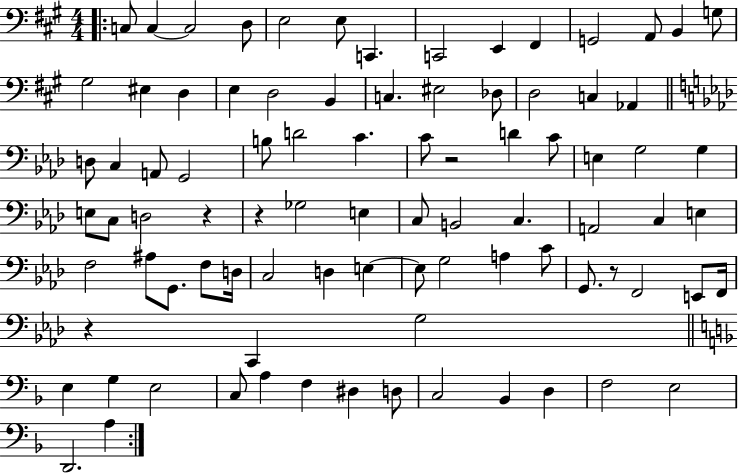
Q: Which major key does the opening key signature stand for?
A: A major